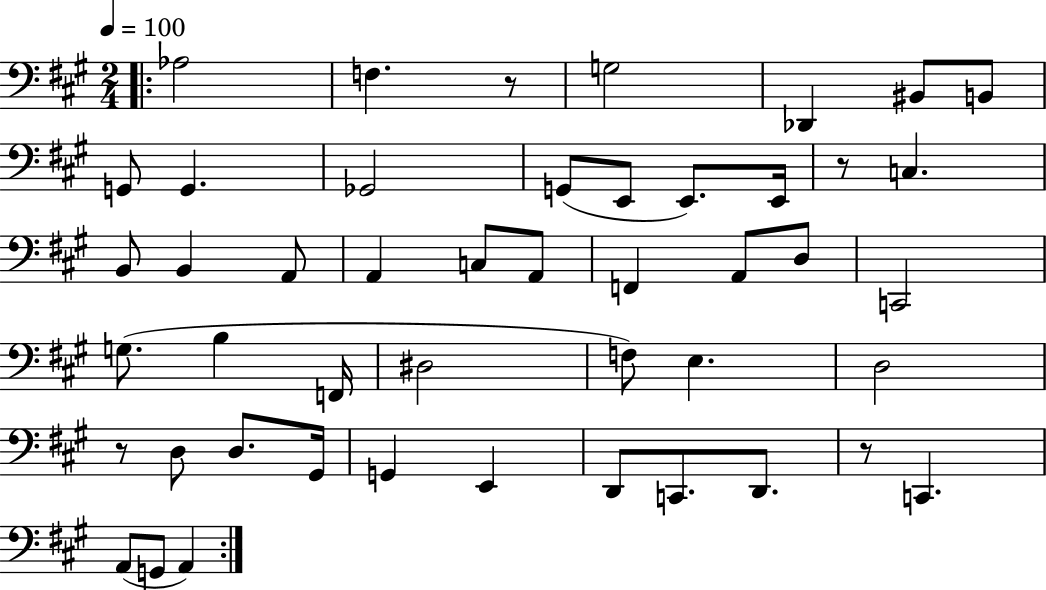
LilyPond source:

{
  \clef bass
  \numericTimeSignature
  \time 2/4
  \key a \major
  \tempo 4 = 100
  \repeat volta 2 { \bar ".|:" aes2 | f4. r8 | g2 | des,4 bis,8 b,8 | \break g,8 g,4. | ges,2 | g,8( e,8 e,8.) e,16 | r8 c4. | \break b,8 b,4 a,8 | a,4 c8 a,8 | f,4 a,8 d8 | c,2 | \break g8.( b4 f,16 | dis2 | f8) e4. | d2 | \break r8 d8 d8. gis,16 | g,4 e,4 | d,8 c,8. d,8. | r8 c,4. | \break a,8( g,8 a,4) | }
}